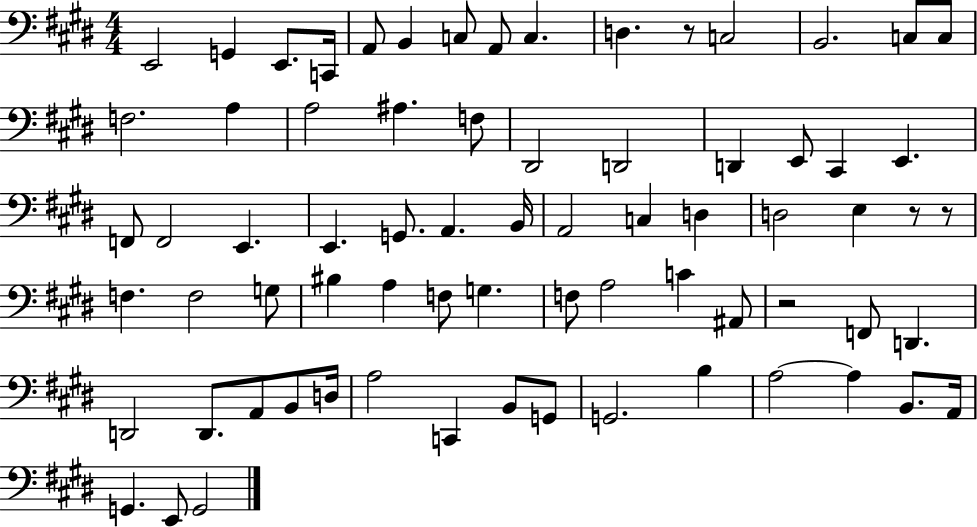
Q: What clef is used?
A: bass